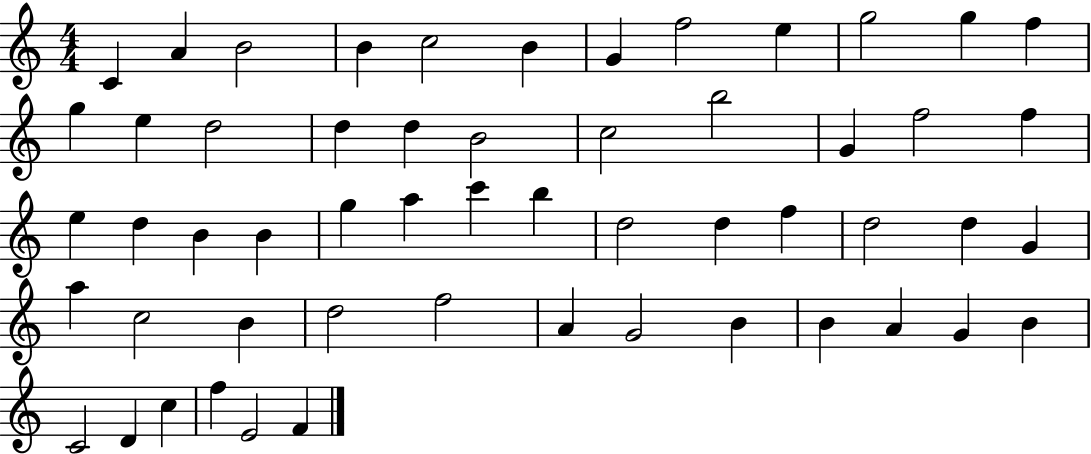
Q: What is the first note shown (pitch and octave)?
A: C4